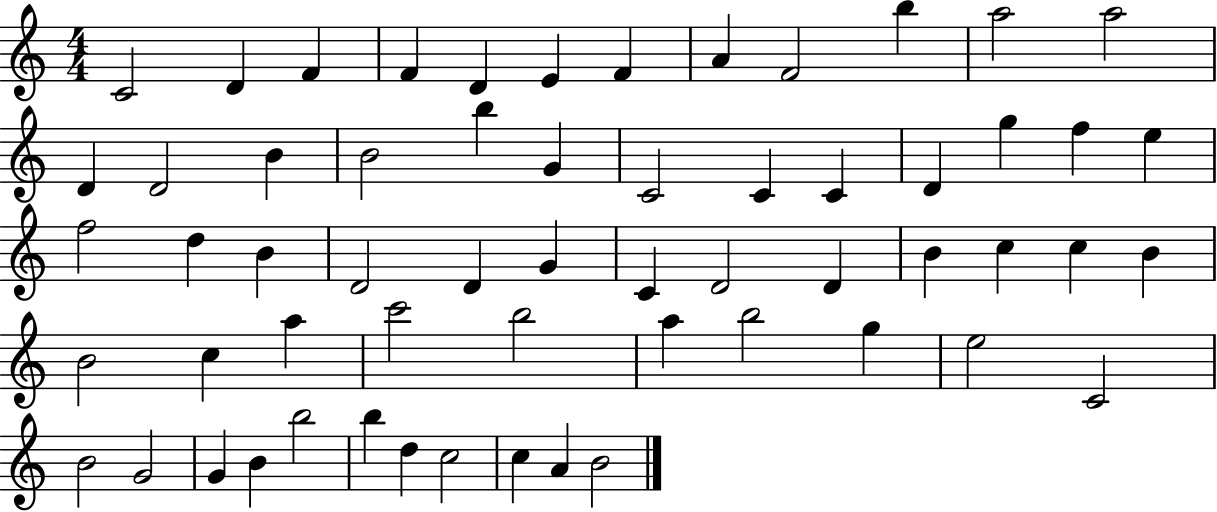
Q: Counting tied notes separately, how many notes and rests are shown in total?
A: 59